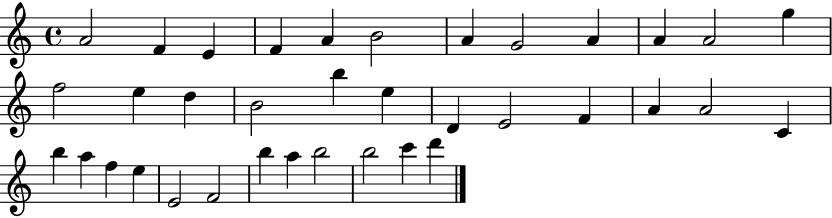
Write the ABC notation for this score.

X:1
T:
M:C
L:1/8
K:C
A4 F2 E2 | F2 A2 B4 | A2 G4 A2 | A2 A4 g2 |
f4 e2 d2 | B4 b2 e2 | D2 E4 F2 | A2 A4 C2 |
b2 a2 f2 e2 | E4 F4 | b2 a2 b4 | b4 c'2 d'2 |]